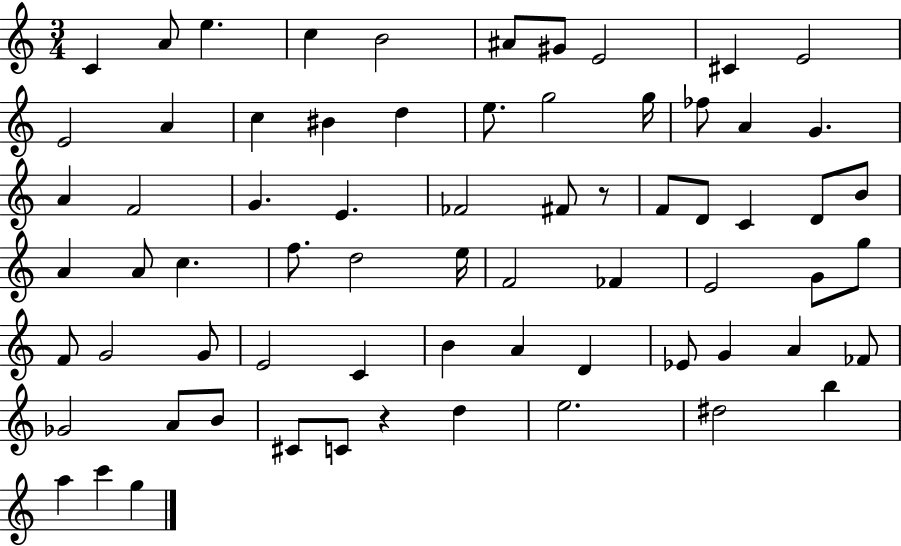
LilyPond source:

{
  \clef treble
  \numericTimeSignature
  \time 3/4
  \key c \major
  c'4 a'8 e''4. | c''4 b'2 | ais'8 gis'8 e'2 | cis'4 e'2 | \break e'2 a'4 | c''4 bis'4 d''4 | e''8. g''2 g''16 | fes''8 a'4 g'4. | \break a'4 f'2 | g'4. e'4. | fes'2 fis'8 r8 | f'8 d'8 c'4 d'8 b'8 | \break a'4 a'8 c''4. | f''8. d''2 e''16 | f'2 fes'4 | e'2 g'8 g''8 | \break f'8 g'2 g'8 | e'2 c'4 | b'4 a'4 d'4 | ees'8 g'4 a'4 fes'8 | \break ges'2 a'8 b'8 | cis'8 c'8 r4 d''4 | e''2. | dis''2 b''4 | \break a''4 c'''4 g''4 | \bar "|."
}